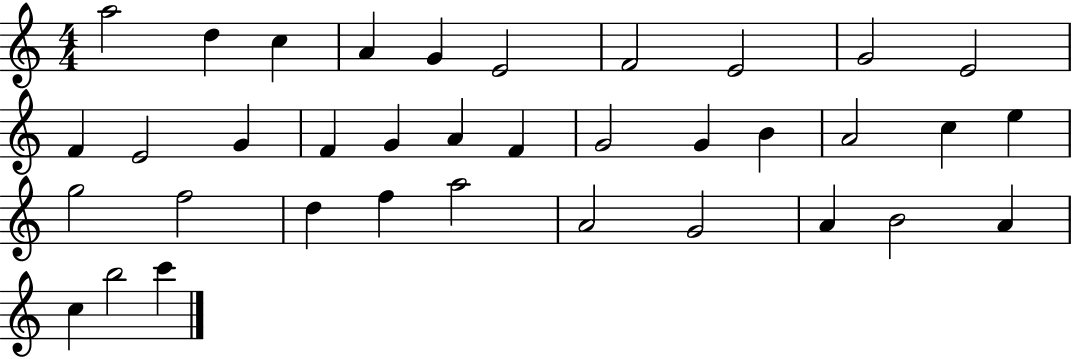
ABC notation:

X:1
T:
M:4/4
L:1/8
K:C
a4 d2 c2 | A2 G2 E4 | F4 E4 | G4 E4 |
F2 E4 G2 | F2 G2 A2 F2 | G4 G2 B2 | A4 c2 e2 |
g4 f4 | d2 f2 a4 | A4 G4 | A2 B4 A2 |
c2 b4 c'2 |]